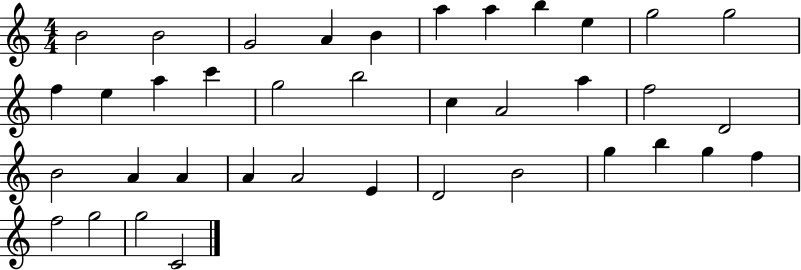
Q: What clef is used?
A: treble